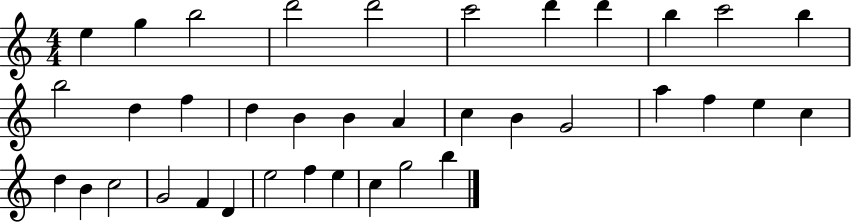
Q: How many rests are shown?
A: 0